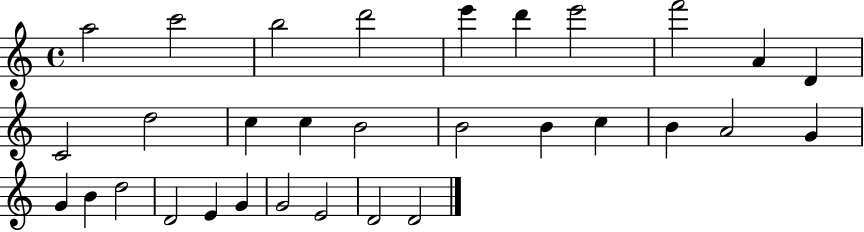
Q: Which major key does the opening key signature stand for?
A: C major